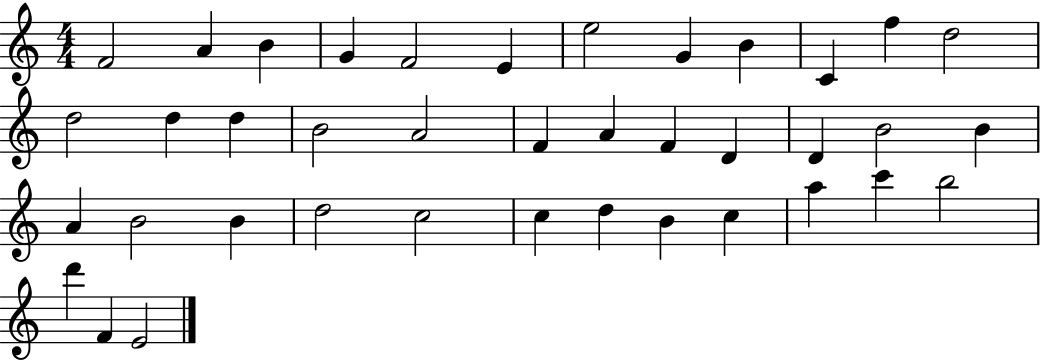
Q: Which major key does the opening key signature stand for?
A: C major